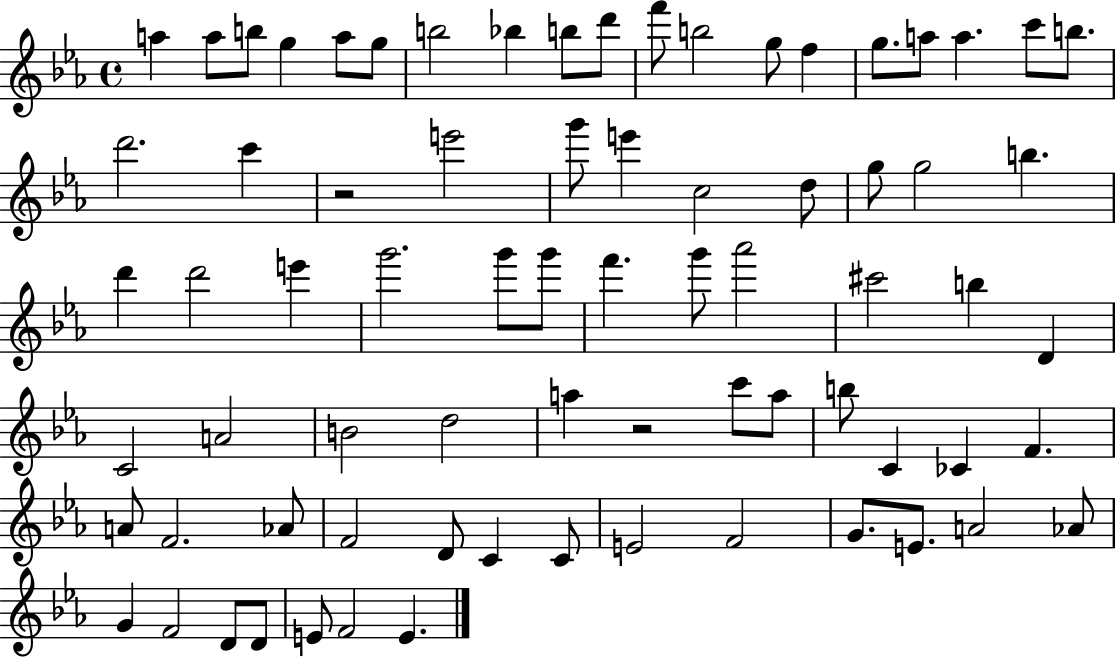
A5/q A5/e B5/e G5/q A5/e G5/e B5/h Bb5/q B5/e D6/e F6/e B5/h G5/e F5/q G5/e. A5/e A5/q. C6/e B5/e. D6/h. C6/q R/h E6/h G6/e E6/q C5/h D5/e G5/e G5/h B5/q. D6/q D6/h E6/q G6/h. G6/e G6/e F6/q. G6/e Ab6/h C#6/h B5/q D4/q C4/h A4/h B4/h D5/h A5/q R/h C6/e A5/e B5/e C4/q Cb4/q F4/q. A4/e F4/h. Ab4/e F4/h D4/e C4/q C4/e E4/h F4/h G4/e. E4/e. A4/h Ab4/e G4/q F4/h D4/e D4/e E4/e F4/h E4/q.